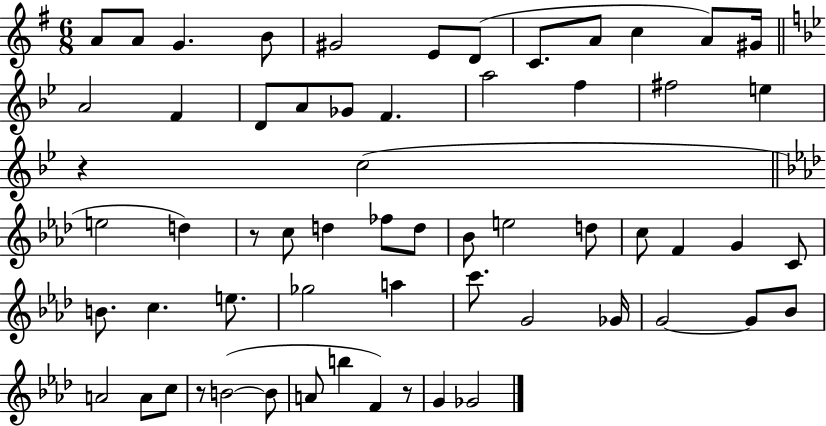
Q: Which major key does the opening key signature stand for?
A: G major